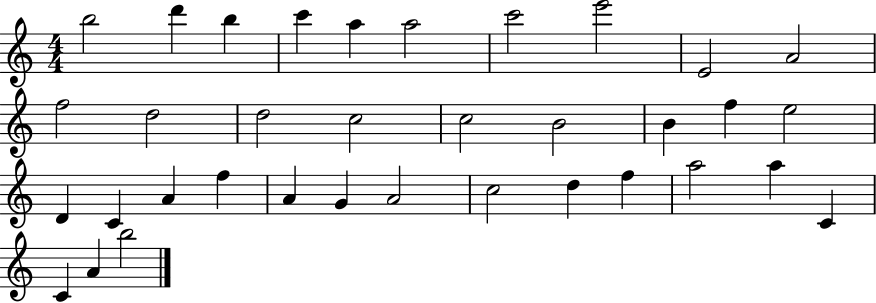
{
  \clef treble
  \numericTimeSignature
  \time 4/4
  \key c \major
  b''2 d'''4 b''4 | c'''4 a''4 a''2 | c'''2 e'''2 | e'2 a'2 | \break f''2 d''2 | d''2 c''2 | c''2 b'2 | b'4 f''4 e''2 | \break d'4 c'4 a'4 f''4 | a'4 g'4 a'2 | c''2 d''4 f''4 | a''2 a''4 c'4 | \break c'4 a'4 b''2 | \bar "|."
}